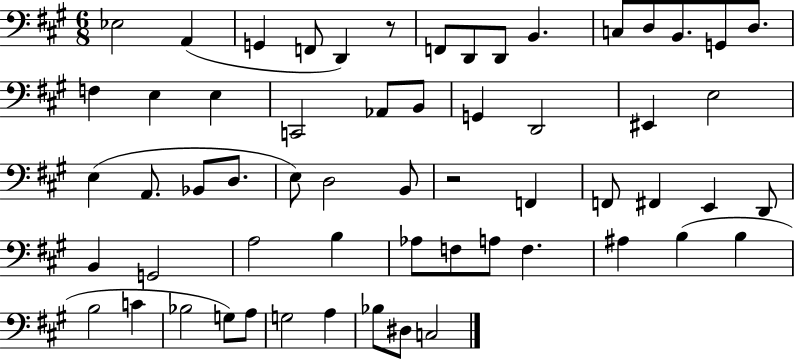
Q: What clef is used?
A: bass